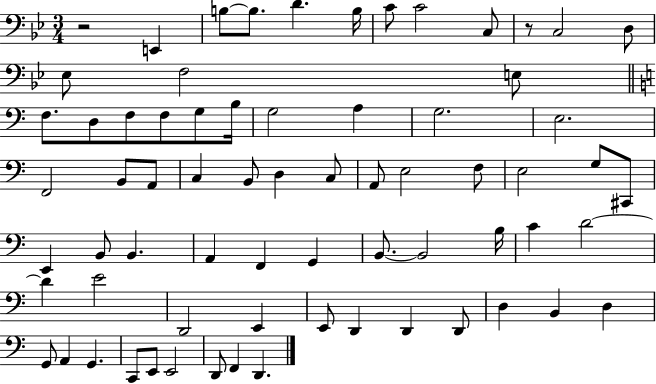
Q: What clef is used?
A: bass